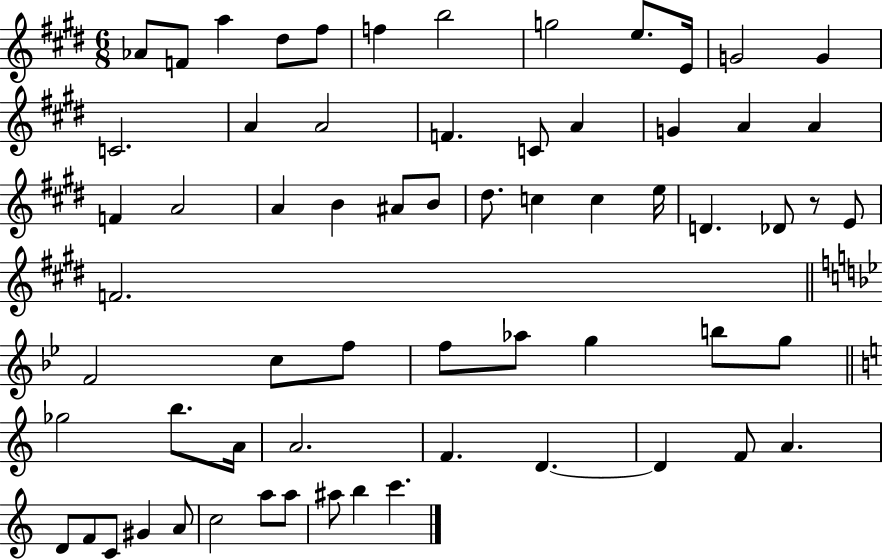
Ab4/e F4/e A5/q D#5/e F#5/e F5/q B5/h G5/h E5/e. E4/s G4/h G4/q C4/h. A4/q A4/h F4/q. C4/e A4/q G4/q A4/q A4/q F4/q A4/h A4/q B4/q A#4/e B4/e D#5/e. C5/q C5/q E5/s D4/q. Db4/e R/e E4/e F4/h. F4/h C5/e F5/e F5/e Ab5/e G5/q B5/e G5/e Gb5/h B5/e. A4/s A4/h. F4/q. D4/q. D4/q F4/e A4/q. D4/e F4/e C4/e G#4/q A4/e C5/h A5/e A5/e A#5/e B5/q C6/q.